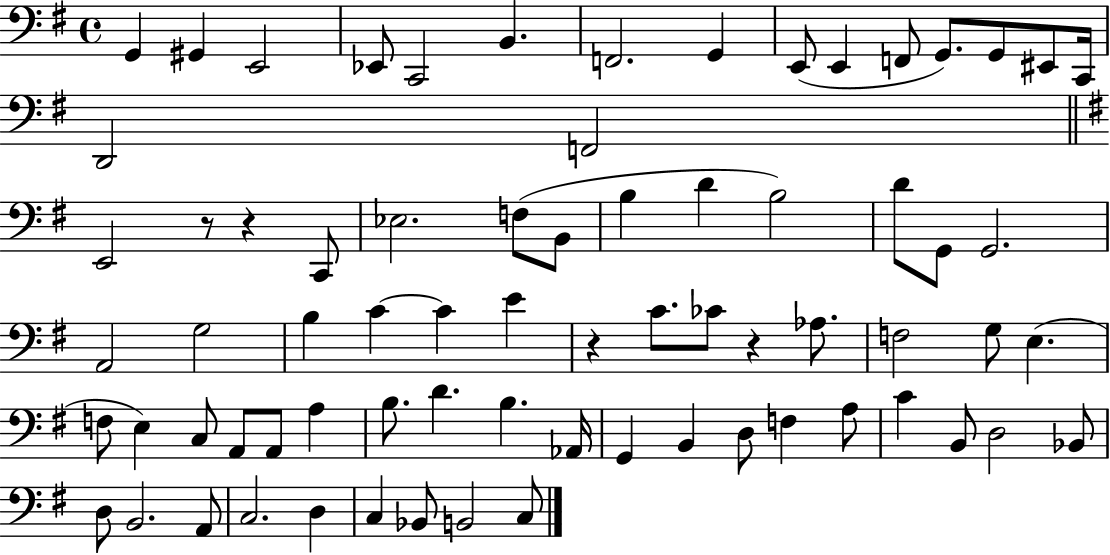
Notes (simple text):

G2/q G#2/q E2/h Eb2/e C2/h B2/q. F2/h. G2/q E2/e E2/q F2/e G2/e. G2/e E#2/e C2/s D2/h F2/h E2/h R/e R/q C2/e Eb3/h. F3/e B2/e B3/q D4/q B3/h D4/e G2/e G2/h. A2/h G3/h B3/q C4/q C4/q E4/q R/q C4/e. Cb4/e R/q Ab3/e. F3/h G3/e E3/q. F3/e E3/q C3/e A2/e A2/e A3/q B3/e. D4/q. B3/q. Ab2/s G2/q B2/q D3/e F3/q A3/e C4/q B2/e D3/h Bb2/e D3/e B2/h. A2/e C3/h. D3/q C3/q Bb2/e B2/h C3/e